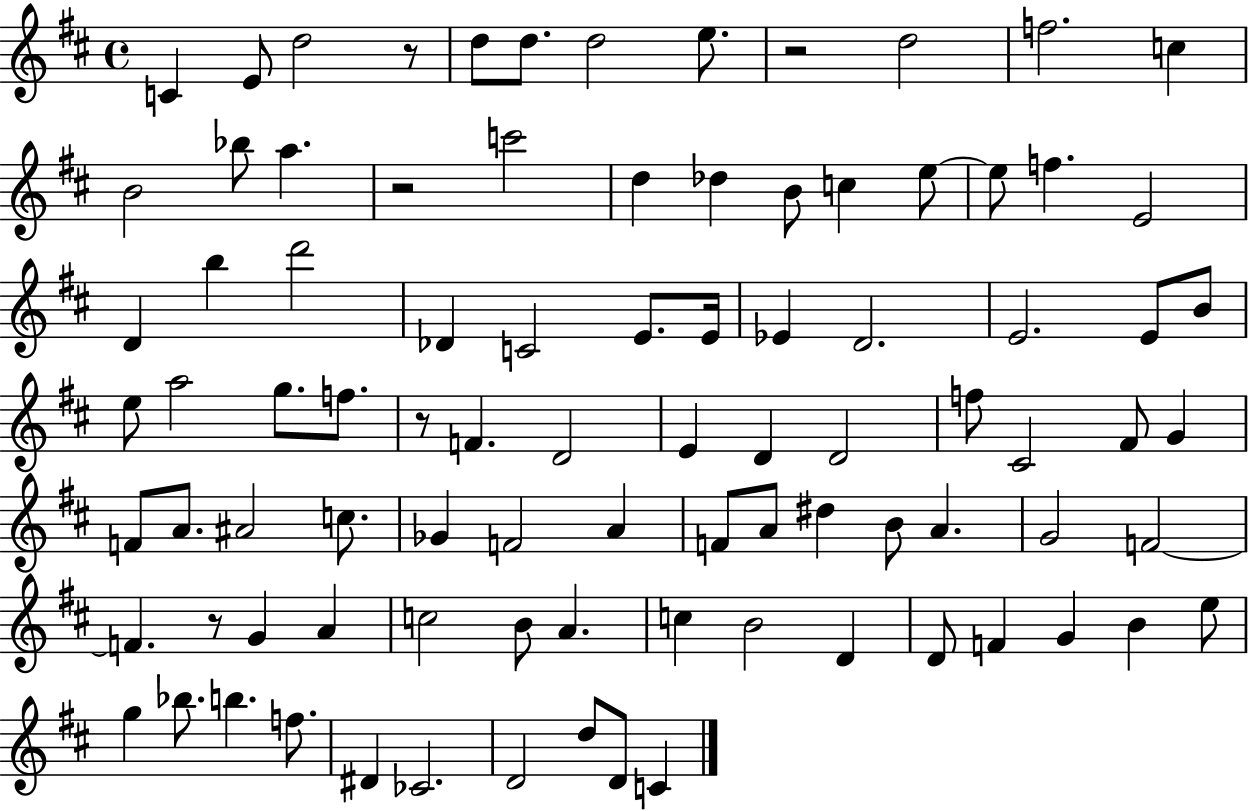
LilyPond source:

{
  \clef treble
  \time 4/4
  \defaultTimeSignature
  \key d \major
  c'4 e'8 d''2 r8 | d''8 d''8. d''2 e''8. | r2 d''2 | f''2. c''4 | \break b'2 bes''8 a''4. | r2 c'''2 | d''4 des''4 b'8 c''4 e''8~ | e''8 f''4. e'2 | \break d'4 b''4 d'''2 | des'4 c'2 e'8. e'16 | ees'4 d'2. | e'2. e'8 b'8 | \break e''8 a''2 g''8. f''8. | r8 f'4. d'2 | e'4 d'4 d'2 | f''8 cis'2 fis'8 g'4 | \break f'8 a'8. ais'2 c''8. | ges'4 f'2 a'4 | f'8 a'8 dis''4 b'8 a'4. | g'2 f'2~ | \break f'4. r8 g'4 a'4 | c''2 b'8 a'4. | c''4 b'2 d'4 | d'8 f'4 g'4 b'4 e''8 | \break g''4 bes''8. b''4. f''8. | dis'4 ces'2. | d'2 d''8 d'8 c'4 | \bar "|."
}